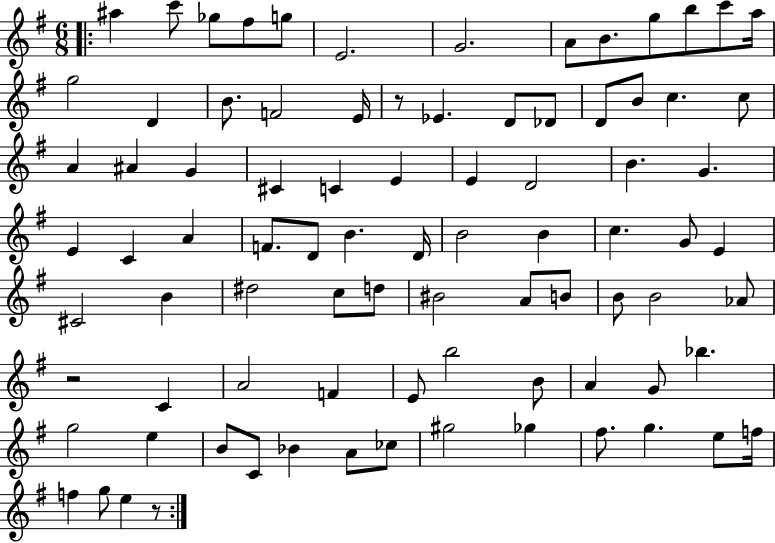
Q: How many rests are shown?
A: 3